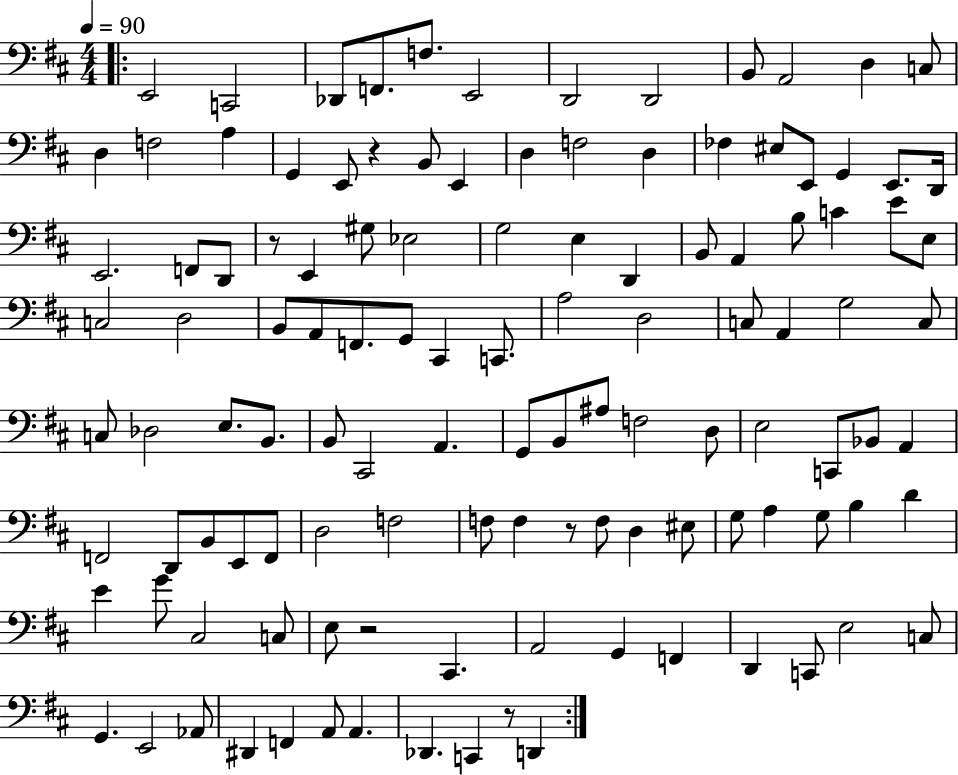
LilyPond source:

{
  \clef bass
  \numericTimeSignature
  \time 4/4
  \key d \major
  \tempo 4 = 90
  \repeat volta 2 { \bar ".|:" e,2 c,2 | des,8 f,8. f8. e,2 | d,2 d,2 | b,8 a,2 d4 c8 | \break d4 f2 a4 | g,4 e,8 r4 b,8 e,4 | d4 f2 d4 | fes4 eis8 e,8 g,4 e,8. d,16 | \break e,2. f,8 d,8 | r8 e,4 gis8 ees2 | g2 e4 d,4 | b,8 a,4 b8 c'4 e'8 e8 | \break c2 d2 | b,8 a,8 f,8. g,8 cis,4 c,8. | a2 d2 | c8 a,4 g2 c8 | \break c8 des2 e8. b,8. | b,8 cis,2 a,4. | g,8 b,8 ais8 f2 d8 | e2 c,8 bes,8 a,4 | \break f,2 d,8 b,8 e,8 f,8 | d2 f2 | f8 f4 r8 f8 d4 eis8 | g8 a4 g8 b4 d'4 | \break e'4 g'8 cis2 c8 | e8 r2 cis,4. | a,2 g,4 f,4 | d,4 c,8 e2 c8 | \break g,4. e,2 aes,8 | dis,4 f,4 a,8 a,4. | des,4. c,4 r8 d,4 | }
}